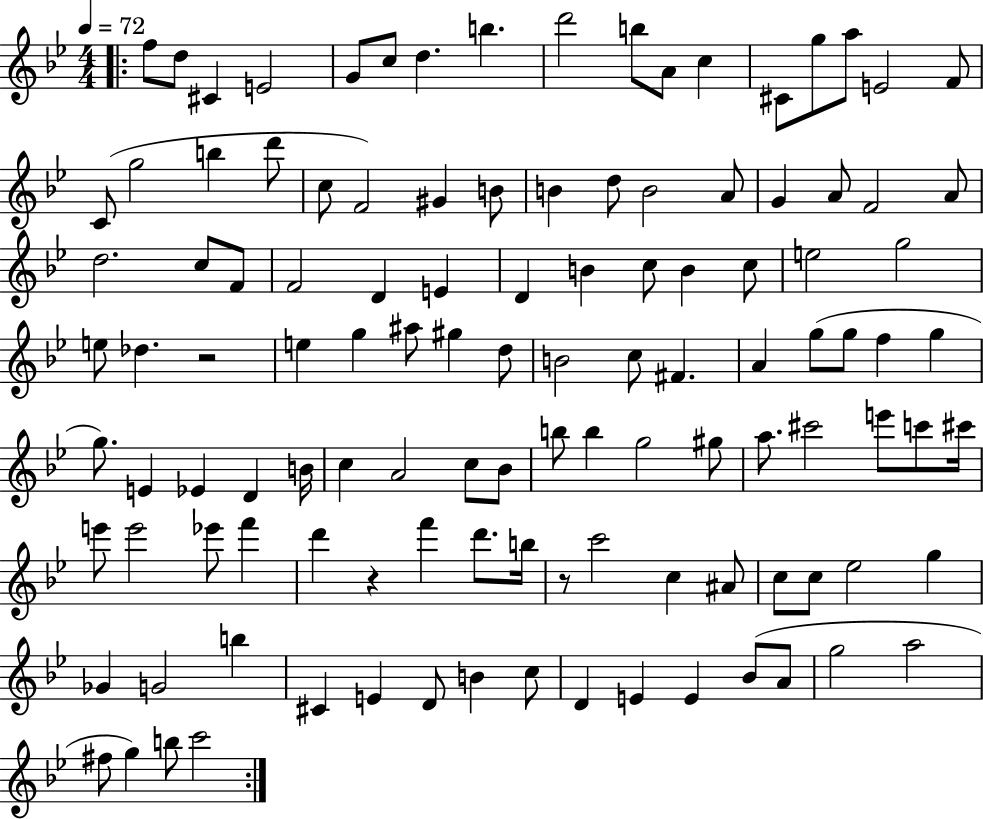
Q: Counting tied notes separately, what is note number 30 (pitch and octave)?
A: G4